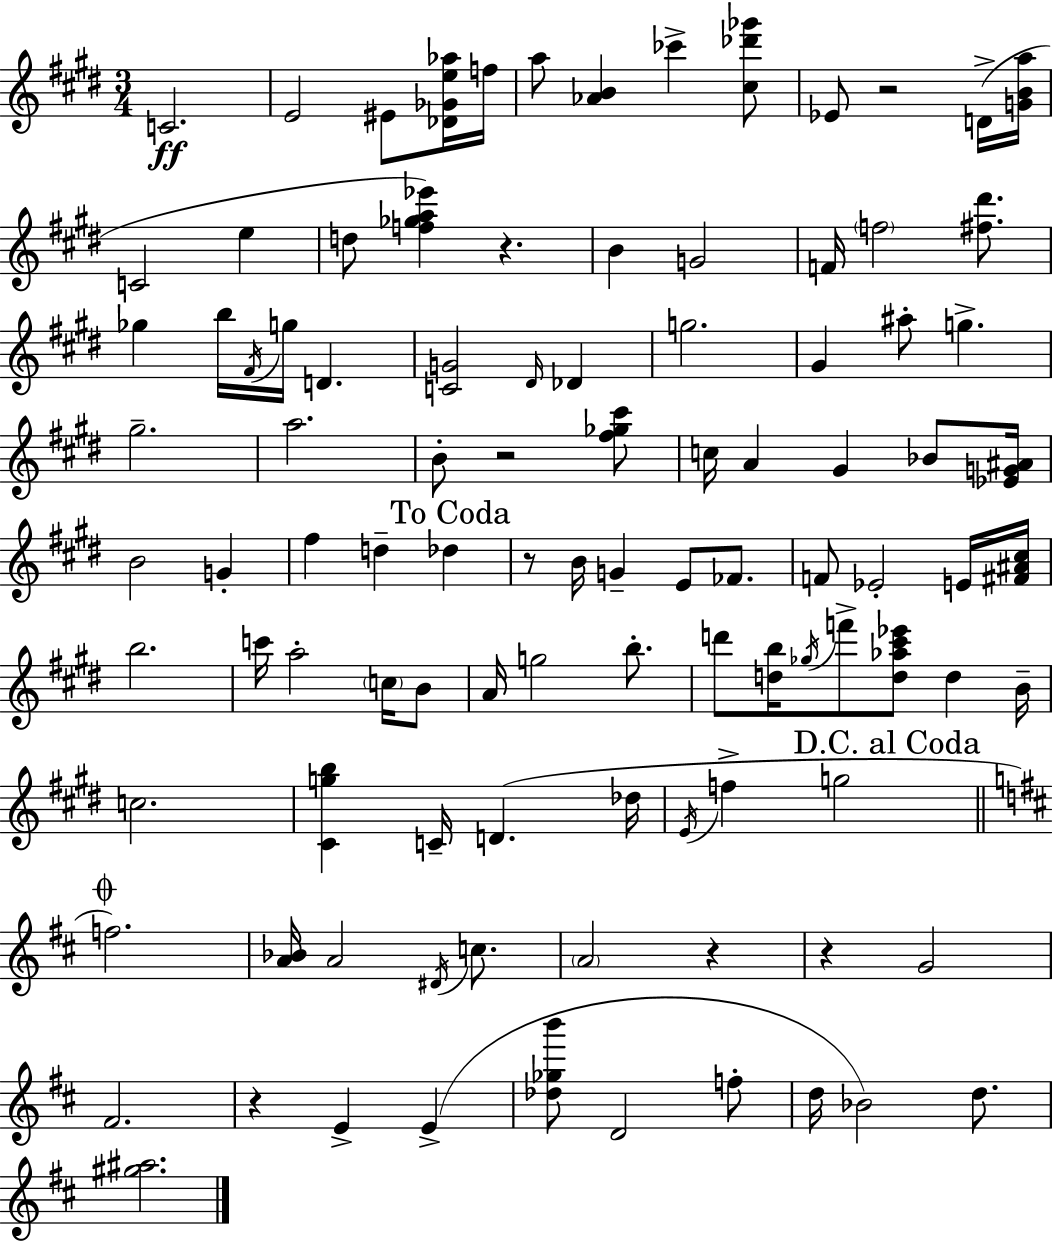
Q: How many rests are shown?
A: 7